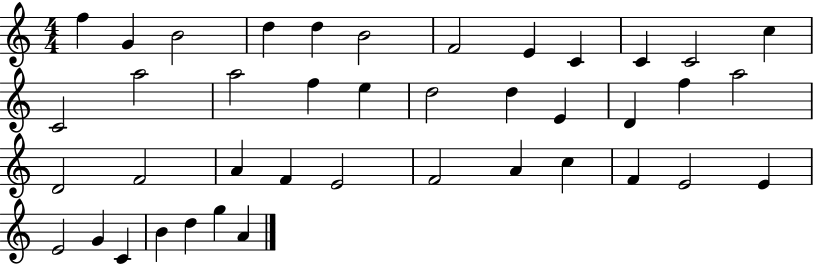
{
  \clef treble
  \numericTimeSignature
  \time 4/4
  \key c \major
  f''4 g'4 b'2 | d''4 d''4 b'2 | f'2 e'4 c'4 | c'4 c'2 c''4 | \break c'2 a''2 | a''2 f''4 e''4 | d''2 d''4 e'4 | d'4 f''4 a''2 | \break d'2 f'2 | a'4 f'4 e'2 | f'2 a'4 c''4 | f'4 e'2 e'4 | \break e'2 g'4 c'4 | b'4 d''4 g''4 a'4 | \bar "|."
}